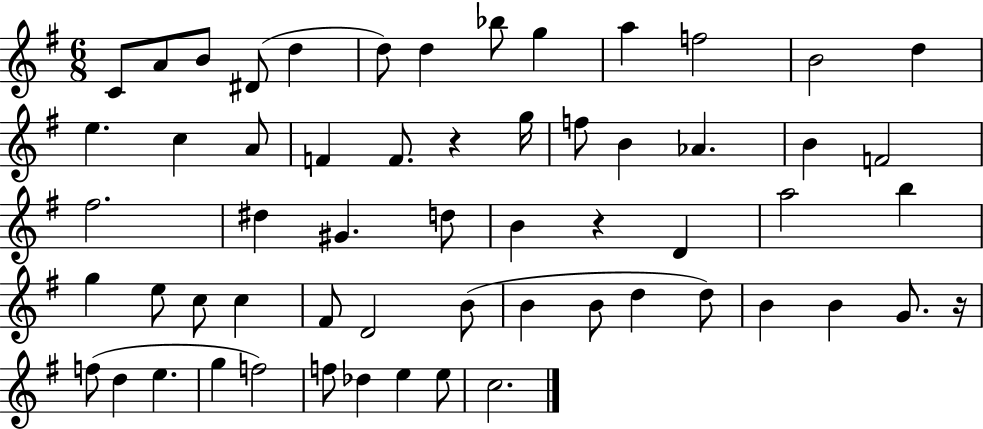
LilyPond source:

{
  \clef treble
  \numericTimeSignature
  \time 6/8
  \key g \major
  c'8 a'8 b'8 dis'8( d''4 | d''8) d''4 bes''8 g''4 | a''4 f''2 | b'2 d''4 | \break e''4. c''4 a'8 | f'4 f'8. r4 g''16 | f''8 b'4 aes'4. | b'4 f'2 | \break fis''2. | dis''4 gis'4. d''8 | b'4 r4 d'4 | a''2 b''4 | \break g''4 e''8 c''8 c''4 | fis'8 d'2 b'8( | b'4 b'8 d''4 d''8) | b'4 b'4 g'8. r16 | \break f''8( d''4 e''4. | g''4 f''2) | f''8 des''4 e''4 e''8 | c''2. | \break \bar "|."
}